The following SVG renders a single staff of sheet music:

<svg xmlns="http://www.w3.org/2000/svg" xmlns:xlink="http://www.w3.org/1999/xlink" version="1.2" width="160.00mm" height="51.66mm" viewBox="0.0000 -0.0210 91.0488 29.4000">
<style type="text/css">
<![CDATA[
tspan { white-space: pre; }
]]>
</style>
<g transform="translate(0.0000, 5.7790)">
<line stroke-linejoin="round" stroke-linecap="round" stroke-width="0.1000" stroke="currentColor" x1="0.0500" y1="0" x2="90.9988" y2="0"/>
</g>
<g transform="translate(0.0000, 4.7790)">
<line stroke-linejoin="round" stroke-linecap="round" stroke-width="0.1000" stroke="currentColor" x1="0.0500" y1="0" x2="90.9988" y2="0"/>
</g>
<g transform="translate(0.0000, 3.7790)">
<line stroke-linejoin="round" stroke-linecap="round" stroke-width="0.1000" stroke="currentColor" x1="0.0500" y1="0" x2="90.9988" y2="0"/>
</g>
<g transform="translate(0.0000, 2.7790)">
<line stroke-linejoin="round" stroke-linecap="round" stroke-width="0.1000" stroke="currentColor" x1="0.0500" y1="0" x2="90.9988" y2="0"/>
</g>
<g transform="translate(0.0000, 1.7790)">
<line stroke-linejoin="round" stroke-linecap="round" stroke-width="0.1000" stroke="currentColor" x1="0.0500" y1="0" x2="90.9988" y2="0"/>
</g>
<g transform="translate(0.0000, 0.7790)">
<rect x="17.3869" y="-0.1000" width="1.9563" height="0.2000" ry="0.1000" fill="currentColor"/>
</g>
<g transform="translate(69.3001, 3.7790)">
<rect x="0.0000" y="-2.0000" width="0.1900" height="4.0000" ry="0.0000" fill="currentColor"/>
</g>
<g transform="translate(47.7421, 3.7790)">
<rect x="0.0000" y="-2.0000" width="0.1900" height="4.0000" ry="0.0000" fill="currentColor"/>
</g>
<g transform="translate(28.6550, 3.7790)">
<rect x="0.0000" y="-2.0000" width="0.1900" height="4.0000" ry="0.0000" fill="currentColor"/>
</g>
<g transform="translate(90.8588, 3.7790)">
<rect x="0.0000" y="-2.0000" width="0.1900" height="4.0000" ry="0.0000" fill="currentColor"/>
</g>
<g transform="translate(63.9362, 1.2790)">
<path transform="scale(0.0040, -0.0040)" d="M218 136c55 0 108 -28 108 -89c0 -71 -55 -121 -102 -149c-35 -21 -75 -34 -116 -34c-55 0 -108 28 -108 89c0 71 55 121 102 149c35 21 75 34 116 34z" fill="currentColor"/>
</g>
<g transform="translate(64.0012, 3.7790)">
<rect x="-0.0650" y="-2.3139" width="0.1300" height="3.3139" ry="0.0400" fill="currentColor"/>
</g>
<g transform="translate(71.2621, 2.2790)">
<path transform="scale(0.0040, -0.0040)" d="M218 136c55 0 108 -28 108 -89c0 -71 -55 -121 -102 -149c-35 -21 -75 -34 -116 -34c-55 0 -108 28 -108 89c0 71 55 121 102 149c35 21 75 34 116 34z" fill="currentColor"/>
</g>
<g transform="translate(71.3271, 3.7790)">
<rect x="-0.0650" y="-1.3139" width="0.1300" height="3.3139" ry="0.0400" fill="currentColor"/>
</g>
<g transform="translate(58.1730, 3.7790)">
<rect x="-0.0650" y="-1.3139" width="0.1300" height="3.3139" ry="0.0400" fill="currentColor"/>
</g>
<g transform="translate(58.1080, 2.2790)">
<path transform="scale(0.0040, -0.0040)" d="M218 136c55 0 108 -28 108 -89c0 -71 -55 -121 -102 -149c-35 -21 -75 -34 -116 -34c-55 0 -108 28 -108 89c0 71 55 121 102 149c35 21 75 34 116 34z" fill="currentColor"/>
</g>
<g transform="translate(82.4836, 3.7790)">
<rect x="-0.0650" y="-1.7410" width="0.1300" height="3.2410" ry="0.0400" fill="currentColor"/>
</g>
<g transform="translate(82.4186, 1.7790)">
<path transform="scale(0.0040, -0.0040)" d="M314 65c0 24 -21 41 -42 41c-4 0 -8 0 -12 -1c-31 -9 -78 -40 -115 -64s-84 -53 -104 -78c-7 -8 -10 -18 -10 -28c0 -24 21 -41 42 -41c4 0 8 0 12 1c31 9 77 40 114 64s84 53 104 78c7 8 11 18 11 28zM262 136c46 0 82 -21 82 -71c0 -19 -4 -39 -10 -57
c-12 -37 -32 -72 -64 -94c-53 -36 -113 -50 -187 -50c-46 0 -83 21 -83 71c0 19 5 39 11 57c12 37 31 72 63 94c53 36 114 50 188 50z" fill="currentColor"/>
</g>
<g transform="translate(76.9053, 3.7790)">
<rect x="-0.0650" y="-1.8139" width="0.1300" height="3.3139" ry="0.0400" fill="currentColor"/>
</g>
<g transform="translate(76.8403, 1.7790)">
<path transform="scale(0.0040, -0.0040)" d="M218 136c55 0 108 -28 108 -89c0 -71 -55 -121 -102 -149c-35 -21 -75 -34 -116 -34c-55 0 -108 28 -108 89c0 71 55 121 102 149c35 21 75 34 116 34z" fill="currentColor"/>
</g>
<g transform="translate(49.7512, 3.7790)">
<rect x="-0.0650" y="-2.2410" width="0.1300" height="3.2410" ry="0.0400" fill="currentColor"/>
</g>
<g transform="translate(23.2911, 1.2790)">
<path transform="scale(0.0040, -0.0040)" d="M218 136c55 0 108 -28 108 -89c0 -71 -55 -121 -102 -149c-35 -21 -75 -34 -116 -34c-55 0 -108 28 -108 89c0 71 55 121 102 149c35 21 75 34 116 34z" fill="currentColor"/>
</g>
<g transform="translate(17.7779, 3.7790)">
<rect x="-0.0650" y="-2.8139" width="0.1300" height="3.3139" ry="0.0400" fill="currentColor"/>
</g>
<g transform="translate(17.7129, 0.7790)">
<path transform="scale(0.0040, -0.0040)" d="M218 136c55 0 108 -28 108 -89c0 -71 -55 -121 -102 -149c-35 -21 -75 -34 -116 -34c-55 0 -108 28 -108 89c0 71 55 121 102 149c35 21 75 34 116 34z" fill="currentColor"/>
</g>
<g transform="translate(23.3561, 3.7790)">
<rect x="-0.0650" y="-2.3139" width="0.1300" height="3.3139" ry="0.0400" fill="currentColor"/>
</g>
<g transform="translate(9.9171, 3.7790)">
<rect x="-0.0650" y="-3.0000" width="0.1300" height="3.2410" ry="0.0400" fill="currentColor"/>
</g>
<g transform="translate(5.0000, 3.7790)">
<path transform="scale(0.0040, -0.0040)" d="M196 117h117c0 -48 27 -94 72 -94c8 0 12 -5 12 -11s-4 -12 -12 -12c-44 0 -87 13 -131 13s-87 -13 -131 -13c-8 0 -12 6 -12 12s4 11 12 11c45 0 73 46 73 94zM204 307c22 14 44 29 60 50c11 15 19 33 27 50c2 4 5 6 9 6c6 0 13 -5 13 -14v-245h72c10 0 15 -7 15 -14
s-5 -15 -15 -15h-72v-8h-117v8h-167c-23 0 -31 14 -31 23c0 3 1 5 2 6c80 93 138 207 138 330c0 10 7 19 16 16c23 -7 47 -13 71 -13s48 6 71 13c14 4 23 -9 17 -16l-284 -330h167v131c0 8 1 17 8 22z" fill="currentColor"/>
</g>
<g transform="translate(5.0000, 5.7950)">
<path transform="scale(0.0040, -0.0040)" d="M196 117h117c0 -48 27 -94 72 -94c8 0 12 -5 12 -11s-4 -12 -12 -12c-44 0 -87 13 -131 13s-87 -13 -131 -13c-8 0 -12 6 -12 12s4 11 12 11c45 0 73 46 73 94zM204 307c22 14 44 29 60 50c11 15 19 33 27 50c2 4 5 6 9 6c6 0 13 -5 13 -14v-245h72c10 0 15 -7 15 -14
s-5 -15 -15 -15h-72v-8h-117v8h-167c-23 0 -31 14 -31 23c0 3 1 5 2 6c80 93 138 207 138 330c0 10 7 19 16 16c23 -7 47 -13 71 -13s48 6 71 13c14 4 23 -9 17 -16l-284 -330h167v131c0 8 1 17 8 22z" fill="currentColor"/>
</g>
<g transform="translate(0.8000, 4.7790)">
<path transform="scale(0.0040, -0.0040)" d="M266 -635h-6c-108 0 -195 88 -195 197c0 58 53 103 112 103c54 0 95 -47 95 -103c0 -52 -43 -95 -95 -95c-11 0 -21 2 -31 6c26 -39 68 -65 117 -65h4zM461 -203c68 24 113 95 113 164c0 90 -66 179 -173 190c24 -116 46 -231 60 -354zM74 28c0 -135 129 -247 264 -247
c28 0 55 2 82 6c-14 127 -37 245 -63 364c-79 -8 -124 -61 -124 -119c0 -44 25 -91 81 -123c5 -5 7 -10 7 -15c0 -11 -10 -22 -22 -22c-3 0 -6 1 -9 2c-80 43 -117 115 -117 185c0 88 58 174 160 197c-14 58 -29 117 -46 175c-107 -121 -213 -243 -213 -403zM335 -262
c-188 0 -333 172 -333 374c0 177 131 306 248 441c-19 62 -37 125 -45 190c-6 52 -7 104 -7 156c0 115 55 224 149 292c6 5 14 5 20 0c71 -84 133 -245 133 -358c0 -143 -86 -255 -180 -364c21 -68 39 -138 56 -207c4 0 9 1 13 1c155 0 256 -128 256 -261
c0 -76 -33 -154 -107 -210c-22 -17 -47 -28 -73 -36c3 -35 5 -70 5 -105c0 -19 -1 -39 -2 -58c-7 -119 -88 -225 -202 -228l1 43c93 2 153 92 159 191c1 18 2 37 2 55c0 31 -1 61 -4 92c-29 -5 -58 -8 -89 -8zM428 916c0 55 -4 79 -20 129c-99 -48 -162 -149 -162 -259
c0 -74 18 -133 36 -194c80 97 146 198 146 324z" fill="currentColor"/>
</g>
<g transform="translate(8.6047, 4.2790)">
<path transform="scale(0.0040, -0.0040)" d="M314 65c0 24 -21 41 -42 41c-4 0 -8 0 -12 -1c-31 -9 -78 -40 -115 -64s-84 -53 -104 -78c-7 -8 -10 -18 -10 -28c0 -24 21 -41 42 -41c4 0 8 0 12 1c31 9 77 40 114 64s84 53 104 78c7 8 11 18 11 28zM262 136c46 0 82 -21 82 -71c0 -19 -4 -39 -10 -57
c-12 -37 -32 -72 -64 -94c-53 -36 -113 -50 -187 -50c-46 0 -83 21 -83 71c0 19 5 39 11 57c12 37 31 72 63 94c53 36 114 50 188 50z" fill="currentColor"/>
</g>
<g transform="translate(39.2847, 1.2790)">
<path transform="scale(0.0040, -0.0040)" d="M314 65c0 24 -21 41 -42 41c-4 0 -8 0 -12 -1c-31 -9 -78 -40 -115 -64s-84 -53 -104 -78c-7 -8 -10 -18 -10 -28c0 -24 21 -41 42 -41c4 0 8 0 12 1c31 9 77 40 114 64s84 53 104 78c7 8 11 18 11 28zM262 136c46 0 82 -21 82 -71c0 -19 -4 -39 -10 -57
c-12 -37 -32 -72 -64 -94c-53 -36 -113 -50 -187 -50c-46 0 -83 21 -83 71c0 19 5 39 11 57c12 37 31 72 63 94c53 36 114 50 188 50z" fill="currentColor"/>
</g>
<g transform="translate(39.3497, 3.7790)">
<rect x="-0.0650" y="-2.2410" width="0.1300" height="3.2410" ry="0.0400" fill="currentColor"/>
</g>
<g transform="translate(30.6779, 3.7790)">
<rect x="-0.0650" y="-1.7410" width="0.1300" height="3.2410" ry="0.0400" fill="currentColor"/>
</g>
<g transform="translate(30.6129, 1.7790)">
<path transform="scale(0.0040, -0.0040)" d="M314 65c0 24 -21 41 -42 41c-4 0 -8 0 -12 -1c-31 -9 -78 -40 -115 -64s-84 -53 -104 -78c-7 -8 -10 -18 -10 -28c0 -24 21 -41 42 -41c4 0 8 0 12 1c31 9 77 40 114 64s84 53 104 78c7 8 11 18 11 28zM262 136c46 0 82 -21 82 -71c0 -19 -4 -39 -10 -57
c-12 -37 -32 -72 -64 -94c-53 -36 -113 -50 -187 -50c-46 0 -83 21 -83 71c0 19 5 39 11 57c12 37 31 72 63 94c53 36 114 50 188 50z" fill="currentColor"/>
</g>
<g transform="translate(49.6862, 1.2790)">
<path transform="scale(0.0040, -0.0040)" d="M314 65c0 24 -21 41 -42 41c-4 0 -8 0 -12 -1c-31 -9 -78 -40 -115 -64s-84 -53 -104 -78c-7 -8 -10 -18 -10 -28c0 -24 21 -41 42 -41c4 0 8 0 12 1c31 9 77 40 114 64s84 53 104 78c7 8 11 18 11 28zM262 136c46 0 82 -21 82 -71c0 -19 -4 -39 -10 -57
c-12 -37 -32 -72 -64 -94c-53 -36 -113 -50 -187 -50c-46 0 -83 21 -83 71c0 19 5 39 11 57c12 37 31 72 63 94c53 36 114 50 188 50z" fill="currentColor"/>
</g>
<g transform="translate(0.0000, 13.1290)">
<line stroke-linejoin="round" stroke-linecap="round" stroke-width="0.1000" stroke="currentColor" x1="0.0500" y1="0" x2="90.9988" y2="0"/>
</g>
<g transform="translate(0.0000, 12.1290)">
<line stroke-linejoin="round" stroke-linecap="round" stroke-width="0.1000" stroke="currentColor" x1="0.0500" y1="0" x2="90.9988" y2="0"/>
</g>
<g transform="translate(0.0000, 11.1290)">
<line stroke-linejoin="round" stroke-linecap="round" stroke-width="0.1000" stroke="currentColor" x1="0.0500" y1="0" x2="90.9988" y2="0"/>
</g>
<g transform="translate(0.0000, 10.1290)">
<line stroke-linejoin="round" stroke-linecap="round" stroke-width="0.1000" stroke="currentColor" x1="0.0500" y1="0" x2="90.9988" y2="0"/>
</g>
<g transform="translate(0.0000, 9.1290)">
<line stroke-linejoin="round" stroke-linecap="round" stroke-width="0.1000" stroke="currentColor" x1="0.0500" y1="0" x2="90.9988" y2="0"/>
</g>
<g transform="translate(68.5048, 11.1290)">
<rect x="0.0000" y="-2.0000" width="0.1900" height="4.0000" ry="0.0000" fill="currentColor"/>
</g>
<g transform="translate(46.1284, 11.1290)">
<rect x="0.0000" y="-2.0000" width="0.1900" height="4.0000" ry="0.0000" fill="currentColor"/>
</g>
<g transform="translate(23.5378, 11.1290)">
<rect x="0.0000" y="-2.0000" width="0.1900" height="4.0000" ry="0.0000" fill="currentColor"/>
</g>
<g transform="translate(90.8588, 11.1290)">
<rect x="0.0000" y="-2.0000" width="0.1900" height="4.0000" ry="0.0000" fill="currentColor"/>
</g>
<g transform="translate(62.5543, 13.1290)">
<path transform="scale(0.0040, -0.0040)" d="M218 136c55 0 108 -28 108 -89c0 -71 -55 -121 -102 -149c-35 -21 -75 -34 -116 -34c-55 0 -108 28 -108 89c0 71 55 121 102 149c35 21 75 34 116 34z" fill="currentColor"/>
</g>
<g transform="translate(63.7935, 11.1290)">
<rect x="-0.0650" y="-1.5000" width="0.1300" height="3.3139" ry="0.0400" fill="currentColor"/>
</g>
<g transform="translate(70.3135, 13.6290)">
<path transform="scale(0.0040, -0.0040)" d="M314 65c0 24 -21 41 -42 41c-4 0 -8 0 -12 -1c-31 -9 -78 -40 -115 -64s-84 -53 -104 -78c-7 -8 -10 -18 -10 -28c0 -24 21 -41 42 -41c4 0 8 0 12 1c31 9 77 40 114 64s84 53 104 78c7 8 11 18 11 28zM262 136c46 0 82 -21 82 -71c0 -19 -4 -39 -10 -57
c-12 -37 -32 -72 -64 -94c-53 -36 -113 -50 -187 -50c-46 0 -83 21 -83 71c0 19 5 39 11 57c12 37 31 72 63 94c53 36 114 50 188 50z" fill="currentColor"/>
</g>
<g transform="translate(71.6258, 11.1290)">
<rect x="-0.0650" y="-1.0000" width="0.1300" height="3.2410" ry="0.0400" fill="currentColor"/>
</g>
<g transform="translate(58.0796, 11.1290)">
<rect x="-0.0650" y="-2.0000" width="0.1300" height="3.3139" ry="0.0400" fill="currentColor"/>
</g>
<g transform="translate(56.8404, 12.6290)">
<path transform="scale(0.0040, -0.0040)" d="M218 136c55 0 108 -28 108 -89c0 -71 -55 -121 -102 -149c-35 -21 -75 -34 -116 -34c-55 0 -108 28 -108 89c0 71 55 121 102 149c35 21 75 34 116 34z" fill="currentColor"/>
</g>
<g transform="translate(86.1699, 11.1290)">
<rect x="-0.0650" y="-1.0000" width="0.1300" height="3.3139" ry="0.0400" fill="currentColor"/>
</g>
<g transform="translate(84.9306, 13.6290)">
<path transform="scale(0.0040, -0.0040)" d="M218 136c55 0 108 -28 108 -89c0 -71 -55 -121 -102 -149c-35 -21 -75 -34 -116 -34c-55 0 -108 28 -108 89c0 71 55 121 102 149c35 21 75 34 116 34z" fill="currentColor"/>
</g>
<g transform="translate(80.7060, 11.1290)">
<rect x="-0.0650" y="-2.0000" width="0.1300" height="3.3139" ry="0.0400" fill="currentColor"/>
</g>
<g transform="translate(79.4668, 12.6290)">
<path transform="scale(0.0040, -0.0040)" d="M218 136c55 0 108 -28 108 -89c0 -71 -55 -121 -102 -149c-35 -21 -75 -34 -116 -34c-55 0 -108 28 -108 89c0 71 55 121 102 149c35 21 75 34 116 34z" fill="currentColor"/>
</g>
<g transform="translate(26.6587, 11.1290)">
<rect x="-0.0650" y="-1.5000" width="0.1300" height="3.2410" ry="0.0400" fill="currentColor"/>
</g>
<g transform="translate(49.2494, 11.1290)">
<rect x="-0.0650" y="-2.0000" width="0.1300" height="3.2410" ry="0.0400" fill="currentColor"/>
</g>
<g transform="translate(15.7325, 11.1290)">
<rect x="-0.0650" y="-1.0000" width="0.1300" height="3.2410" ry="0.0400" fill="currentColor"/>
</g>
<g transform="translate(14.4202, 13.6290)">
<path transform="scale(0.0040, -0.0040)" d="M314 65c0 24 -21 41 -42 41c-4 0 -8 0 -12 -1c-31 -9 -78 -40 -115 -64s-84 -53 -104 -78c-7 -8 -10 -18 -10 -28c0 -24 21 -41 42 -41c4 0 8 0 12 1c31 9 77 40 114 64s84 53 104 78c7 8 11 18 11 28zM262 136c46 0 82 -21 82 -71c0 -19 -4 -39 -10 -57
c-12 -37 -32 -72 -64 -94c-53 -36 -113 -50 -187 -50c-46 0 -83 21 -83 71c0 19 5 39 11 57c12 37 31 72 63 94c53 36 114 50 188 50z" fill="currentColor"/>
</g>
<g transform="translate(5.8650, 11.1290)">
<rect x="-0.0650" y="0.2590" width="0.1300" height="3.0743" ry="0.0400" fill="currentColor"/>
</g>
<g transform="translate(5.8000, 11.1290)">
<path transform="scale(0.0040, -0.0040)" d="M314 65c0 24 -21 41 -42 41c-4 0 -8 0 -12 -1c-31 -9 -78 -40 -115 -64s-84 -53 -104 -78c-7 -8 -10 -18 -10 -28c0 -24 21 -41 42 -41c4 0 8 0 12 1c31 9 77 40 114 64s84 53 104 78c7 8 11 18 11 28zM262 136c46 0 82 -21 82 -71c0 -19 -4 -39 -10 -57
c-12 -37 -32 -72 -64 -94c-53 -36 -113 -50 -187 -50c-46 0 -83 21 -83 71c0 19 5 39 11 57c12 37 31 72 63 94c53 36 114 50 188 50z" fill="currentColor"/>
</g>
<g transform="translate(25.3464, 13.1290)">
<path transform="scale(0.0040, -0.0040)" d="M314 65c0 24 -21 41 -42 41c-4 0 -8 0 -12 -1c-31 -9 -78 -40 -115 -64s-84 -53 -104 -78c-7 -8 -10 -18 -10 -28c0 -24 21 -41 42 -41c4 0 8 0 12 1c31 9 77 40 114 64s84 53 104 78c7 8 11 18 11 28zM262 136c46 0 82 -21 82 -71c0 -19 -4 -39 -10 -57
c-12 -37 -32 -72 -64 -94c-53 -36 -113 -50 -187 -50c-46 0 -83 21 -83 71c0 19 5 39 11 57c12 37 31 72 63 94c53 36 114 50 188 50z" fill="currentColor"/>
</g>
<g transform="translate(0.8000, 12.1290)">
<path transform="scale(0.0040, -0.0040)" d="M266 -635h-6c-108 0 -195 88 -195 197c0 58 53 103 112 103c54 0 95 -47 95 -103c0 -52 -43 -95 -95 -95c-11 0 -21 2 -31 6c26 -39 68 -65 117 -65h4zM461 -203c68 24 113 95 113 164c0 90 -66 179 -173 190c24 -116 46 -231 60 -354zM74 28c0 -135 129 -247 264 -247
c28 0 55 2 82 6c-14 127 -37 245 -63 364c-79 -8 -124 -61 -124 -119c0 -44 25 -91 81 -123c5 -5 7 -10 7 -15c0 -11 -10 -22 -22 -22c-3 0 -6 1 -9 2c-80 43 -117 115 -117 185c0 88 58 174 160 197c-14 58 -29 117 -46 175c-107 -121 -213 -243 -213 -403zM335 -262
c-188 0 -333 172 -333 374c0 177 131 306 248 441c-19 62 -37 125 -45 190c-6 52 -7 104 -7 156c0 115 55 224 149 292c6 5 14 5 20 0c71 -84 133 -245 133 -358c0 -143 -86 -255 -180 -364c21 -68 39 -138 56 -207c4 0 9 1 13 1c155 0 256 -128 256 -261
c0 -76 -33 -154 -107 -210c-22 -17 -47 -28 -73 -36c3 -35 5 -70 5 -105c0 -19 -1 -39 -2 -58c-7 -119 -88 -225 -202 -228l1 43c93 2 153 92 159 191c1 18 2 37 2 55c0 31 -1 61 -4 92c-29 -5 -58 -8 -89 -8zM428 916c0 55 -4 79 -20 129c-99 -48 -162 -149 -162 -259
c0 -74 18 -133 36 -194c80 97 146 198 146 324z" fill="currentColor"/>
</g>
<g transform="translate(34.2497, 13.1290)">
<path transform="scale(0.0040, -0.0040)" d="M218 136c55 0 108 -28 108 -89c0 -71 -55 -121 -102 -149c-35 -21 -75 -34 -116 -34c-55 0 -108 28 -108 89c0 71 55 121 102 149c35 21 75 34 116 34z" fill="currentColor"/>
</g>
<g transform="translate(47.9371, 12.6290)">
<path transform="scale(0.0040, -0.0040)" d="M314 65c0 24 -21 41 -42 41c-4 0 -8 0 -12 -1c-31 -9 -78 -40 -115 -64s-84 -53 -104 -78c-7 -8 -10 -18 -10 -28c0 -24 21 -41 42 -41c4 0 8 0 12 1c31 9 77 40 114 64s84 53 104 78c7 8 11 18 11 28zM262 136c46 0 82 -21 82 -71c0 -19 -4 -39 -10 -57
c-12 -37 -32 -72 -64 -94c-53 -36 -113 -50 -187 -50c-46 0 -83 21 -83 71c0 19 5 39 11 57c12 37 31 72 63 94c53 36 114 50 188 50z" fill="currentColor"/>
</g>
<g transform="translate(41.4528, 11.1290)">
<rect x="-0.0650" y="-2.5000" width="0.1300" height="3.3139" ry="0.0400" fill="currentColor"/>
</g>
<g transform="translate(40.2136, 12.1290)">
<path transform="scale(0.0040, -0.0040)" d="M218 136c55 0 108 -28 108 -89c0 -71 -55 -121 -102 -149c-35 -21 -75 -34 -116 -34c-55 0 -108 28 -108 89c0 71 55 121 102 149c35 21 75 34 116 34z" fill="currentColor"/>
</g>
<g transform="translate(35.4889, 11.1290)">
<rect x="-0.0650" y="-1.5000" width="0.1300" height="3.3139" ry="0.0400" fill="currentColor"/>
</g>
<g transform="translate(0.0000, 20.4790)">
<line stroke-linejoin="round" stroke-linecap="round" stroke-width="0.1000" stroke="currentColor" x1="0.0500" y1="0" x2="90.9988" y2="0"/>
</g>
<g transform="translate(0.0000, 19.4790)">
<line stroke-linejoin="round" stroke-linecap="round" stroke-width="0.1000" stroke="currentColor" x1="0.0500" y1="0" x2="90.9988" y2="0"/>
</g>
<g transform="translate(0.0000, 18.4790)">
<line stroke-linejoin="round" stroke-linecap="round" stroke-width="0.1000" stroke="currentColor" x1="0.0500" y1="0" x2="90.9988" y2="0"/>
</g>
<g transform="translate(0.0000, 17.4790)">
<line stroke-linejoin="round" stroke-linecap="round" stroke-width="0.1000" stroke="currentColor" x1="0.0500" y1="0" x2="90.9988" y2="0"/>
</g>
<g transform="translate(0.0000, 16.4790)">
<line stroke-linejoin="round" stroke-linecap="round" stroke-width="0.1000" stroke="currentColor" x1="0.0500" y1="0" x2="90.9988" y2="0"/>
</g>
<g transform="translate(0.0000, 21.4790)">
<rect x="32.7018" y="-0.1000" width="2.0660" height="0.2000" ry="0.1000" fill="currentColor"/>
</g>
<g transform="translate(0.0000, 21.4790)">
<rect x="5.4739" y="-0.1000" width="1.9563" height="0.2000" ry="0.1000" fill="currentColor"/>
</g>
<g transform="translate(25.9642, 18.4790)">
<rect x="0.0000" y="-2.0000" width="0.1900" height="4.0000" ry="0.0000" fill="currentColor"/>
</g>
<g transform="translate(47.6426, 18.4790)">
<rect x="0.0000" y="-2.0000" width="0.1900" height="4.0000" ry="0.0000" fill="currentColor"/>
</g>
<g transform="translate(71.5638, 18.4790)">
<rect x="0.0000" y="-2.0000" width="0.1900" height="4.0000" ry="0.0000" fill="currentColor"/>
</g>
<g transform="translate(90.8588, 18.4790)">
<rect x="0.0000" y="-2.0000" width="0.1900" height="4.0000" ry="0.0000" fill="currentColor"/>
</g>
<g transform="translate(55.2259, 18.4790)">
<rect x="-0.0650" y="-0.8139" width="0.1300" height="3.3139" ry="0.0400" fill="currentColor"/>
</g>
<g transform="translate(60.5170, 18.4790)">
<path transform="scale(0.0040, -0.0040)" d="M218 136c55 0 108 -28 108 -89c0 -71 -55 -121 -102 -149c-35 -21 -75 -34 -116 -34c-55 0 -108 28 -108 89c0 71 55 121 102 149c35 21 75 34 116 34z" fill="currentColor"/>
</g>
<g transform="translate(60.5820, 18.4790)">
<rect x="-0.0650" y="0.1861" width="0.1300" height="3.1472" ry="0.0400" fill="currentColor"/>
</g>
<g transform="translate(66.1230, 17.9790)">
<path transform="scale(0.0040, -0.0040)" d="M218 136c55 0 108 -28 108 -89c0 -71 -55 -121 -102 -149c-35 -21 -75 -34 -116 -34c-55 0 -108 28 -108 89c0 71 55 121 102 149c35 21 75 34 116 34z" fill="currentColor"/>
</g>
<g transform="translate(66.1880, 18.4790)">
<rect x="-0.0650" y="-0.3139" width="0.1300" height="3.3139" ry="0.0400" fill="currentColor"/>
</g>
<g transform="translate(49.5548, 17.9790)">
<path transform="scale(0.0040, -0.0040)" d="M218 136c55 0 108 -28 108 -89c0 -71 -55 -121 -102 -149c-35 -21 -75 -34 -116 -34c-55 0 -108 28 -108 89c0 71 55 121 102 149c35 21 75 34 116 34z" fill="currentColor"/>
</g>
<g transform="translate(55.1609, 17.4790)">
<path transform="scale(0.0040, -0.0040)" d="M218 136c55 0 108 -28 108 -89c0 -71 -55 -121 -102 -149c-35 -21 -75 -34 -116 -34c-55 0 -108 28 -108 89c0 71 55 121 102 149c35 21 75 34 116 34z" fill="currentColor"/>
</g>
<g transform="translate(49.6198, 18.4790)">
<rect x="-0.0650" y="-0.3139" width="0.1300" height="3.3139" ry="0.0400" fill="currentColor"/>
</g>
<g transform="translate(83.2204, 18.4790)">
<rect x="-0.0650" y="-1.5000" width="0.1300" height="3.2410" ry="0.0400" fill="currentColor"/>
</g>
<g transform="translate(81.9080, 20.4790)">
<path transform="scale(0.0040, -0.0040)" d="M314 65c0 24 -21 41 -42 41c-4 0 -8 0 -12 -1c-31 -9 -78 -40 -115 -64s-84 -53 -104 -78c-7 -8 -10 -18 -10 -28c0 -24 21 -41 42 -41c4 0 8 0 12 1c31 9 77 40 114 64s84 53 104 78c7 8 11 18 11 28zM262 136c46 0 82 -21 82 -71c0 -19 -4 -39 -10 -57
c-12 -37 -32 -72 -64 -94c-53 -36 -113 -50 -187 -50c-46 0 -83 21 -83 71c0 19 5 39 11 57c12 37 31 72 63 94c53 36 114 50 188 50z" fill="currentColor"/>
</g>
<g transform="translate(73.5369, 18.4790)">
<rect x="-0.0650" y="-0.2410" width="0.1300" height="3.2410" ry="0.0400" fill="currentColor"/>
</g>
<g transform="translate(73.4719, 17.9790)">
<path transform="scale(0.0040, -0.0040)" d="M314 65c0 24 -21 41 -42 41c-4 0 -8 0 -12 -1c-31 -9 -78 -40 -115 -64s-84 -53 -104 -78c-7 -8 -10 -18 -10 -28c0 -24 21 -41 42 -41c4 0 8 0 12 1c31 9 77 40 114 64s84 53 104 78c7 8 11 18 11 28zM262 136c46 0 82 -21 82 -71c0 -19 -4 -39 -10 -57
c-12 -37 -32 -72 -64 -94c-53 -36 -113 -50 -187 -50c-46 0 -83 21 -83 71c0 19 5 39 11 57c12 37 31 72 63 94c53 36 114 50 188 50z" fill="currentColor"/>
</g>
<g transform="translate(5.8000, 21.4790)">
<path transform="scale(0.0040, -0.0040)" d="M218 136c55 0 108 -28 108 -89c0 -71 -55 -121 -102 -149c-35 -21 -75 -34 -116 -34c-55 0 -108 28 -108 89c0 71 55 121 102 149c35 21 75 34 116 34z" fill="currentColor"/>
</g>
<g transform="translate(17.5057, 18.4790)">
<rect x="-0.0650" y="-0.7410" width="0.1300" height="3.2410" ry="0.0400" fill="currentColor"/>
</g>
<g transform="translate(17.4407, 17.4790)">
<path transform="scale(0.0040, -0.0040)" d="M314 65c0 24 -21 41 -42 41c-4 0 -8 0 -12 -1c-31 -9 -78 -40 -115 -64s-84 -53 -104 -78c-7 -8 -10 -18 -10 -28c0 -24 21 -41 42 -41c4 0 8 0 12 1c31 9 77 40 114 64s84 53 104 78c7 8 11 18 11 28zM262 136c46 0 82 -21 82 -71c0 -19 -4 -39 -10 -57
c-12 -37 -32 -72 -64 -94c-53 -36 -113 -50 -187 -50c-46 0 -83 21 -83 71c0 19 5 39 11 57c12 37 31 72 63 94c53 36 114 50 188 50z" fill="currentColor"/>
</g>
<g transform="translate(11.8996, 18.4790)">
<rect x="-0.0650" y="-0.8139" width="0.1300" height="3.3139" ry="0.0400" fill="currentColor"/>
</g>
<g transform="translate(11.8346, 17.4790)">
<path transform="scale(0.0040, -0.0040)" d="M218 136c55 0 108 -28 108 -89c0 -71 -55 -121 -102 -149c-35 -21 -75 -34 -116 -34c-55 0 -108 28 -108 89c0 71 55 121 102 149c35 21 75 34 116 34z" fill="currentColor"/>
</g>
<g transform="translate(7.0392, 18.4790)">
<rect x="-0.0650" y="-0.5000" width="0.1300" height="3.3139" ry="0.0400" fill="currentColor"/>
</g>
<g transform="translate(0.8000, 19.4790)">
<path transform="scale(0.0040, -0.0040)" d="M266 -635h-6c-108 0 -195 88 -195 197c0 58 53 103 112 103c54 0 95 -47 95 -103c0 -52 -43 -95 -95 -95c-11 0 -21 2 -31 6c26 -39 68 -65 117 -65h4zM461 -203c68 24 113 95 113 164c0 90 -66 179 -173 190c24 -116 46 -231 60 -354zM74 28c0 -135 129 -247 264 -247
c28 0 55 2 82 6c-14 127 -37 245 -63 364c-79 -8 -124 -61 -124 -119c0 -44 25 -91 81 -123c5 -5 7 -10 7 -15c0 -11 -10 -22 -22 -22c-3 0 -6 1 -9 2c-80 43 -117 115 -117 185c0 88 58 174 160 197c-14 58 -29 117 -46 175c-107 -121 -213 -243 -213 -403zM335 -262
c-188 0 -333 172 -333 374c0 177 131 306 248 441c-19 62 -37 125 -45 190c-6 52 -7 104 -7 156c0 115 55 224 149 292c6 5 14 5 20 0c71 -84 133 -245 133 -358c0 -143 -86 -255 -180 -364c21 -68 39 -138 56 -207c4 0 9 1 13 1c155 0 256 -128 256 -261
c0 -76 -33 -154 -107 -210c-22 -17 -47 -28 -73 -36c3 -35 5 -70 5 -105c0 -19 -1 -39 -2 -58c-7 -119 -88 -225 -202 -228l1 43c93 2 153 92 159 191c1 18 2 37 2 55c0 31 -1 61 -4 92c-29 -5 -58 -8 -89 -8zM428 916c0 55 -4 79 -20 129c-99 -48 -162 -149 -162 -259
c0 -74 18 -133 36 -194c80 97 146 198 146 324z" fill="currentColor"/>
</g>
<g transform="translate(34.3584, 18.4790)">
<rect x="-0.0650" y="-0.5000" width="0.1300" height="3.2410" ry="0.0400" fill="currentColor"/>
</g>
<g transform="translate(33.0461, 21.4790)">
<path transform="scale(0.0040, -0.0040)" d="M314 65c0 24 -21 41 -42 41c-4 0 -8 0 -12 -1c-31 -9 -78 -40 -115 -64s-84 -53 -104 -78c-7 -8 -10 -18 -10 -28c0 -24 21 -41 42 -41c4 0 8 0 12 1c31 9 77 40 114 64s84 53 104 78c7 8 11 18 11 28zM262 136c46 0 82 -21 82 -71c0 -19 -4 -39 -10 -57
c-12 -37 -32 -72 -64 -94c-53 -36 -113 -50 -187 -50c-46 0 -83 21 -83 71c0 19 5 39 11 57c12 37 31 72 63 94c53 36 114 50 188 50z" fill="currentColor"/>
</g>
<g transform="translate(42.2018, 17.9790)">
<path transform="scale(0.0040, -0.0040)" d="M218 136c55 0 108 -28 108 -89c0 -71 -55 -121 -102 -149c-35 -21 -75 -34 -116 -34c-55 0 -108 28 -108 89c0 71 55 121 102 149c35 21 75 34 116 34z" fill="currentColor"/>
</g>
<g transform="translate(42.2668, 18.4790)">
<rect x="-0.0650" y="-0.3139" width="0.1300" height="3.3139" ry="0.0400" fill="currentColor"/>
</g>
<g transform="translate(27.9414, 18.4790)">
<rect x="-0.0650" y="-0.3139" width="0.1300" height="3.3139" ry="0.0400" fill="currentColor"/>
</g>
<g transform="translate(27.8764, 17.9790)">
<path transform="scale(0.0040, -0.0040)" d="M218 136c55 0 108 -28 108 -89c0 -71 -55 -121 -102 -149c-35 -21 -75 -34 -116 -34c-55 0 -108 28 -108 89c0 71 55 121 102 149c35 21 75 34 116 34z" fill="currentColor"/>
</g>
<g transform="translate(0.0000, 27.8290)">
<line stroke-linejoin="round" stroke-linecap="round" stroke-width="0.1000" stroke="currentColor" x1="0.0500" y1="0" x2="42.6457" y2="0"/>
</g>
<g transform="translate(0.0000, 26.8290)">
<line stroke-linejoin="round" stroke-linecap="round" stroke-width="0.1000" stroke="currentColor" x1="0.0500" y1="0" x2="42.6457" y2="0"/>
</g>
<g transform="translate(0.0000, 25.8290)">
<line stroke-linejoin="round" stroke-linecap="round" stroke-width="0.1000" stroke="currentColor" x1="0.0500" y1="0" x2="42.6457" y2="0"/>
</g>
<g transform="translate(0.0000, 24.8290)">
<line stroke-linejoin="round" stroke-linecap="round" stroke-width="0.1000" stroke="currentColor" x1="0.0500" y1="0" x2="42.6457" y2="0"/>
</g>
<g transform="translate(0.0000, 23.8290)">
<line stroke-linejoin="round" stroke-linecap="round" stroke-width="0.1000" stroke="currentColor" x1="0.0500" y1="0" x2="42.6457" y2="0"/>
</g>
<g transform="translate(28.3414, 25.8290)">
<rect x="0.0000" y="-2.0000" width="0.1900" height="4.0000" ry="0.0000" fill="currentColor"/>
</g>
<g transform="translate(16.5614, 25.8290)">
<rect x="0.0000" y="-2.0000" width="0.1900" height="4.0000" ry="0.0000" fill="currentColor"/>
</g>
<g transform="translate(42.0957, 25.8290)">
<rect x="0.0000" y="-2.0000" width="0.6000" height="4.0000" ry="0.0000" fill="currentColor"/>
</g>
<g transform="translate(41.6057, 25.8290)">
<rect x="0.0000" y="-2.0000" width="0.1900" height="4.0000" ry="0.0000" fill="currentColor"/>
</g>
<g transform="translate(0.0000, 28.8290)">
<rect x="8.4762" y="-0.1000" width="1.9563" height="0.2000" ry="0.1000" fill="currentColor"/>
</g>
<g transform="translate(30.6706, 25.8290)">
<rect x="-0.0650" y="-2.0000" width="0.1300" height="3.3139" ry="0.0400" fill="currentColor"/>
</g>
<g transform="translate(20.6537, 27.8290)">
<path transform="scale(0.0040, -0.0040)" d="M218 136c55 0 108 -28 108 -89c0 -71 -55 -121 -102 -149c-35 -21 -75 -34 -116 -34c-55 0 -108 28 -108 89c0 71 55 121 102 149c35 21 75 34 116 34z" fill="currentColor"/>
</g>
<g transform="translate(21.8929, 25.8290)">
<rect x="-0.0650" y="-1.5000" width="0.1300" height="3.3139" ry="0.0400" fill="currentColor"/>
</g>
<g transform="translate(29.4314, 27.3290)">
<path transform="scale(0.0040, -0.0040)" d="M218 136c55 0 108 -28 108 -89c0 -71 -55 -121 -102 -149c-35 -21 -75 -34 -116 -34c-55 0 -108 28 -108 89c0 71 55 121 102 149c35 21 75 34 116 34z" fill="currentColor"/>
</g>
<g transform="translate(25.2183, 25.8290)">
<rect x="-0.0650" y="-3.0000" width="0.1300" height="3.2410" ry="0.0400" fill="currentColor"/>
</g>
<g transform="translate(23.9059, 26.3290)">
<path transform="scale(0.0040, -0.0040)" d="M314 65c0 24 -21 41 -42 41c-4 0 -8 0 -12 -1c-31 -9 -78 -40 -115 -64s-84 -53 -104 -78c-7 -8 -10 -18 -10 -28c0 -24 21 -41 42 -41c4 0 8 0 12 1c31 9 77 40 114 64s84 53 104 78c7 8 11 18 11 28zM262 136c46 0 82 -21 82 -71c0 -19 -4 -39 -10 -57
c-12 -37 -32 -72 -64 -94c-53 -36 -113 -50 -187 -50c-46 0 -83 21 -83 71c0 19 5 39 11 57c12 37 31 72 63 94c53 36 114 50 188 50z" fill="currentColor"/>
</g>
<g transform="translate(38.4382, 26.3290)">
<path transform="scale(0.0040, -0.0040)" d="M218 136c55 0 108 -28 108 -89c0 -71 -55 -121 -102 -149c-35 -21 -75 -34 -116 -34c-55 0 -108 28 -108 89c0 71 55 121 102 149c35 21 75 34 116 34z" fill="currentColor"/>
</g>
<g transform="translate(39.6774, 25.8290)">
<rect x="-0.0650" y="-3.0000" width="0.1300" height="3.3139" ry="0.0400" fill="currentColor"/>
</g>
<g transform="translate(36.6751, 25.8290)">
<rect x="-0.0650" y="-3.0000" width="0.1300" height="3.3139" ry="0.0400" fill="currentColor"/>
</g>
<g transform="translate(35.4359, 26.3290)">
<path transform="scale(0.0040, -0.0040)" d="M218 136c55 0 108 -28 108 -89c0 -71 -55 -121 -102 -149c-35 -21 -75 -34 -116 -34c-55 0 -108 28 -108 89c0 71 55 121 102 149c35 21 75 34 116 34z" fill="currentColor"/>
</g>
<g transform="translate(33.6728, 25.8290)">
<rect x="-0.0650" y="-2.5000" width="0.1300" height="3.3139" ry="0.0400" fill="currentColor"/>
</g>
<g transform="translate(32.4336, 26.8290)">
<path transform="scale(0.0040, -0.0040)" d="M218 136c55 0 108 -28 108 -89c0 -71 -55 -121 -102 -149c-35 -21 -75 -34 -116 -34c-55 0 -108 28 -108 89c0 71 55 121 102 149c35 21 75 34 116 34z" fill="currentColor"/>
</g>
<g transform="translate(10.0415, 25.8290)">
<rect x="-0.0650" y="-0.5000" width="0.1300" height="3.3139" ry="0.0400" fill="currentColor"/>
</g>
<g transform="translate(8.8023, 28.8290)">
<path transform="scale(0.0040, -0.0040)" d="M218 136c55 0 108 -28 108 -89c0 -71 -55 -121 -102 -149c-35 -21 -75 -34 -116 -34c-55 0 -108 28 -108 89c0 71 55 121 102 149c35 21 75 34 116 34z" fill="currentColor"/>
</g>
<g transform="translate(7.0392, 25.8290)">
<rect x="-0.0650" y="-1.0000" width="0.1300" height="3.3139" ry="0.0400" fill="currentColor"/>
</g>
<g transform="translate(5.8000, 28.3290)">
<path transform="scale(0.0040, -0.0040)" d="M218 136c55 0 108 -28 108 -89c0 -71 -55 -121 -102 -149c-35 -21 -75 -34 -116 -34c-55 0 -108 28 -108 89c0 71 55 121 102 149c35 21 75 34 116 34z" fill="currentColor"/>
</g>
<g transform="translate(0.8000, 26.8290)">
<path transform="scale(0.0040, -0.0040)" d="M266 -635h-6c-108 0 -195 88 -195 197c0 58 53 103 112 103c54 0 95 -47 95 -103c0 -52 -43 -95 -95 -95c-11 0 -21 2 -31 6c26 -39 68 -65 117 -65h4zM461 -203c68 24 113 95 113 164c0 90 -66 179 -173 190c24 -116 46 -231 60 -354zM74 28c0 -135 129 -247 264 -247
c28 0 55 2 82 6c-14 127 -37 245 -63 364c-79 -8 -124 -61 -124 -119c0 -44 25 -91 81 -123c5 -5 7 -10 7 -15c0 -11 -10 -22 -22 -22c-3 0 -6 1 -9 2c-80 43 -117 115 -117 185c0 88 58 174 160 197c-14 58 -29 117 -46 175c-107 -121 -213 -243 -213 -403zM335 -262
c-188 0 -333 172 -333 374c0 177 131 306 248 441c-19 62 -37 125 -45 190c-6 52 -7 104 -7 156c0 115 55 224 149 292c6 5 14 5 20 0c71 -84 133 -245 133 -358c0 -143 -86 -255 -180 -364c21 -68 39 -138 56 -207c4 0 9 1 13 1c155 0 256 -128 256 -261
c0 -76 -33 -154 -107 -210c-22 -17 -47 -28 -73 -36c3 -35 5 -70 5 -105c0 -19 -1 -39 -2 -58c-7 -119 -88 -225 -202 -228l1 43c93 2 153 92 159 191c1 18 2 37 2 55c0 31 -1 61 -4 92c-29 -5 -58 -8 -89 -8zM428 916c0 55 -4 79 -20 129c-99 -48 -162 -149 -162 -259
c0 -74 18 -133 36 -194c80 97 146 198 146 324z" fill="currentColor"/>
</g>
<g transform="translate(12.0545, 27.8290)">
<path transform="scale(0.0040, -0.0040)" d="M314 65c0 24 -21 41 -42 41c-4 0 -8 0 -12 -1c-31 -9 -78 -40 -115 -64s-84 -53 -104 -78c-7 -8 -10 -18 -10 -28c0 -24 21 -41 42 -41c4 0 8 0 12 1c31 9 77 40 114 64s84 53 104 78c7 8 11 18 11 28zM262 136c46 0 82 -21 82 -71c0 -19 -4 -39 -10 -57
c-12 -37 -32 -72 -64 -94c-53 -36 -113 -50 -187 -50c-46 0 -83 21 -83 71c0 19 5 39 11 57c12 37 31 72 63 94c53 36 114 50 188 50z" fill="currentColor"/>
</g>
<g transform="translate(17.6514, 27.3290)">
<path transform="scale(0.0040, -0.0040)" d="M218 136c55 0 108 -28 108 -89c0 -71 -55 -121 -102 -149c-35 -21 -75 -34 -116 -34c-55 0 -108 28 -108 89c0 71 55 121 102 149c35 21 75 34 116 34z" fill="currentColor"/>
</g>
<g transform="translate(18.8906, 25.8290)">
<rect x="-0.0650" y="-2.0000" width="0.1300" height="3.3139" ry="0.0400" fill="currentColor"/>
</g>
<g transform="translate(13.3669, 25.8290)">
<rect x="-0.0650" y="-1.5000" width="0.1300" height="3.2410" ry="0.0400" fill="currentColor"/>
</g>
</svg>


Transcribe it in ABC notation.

X:1
T:
M:4/4
L:1/8
K:C
A4 a2 g2 | f4 g4 | g4 e2 g2 | e2 f2 f4 |
B4 D4 | E4 E2 G2 | F4 F2 E2 | D4 F2 D2 |
C2 d2 d4 | c2 C4 c2 | c2 d2 B2 c2 | c4 E4 |
D2 C2 E4 | F2 E2 A4 | F2 G2 A2 A2 |]